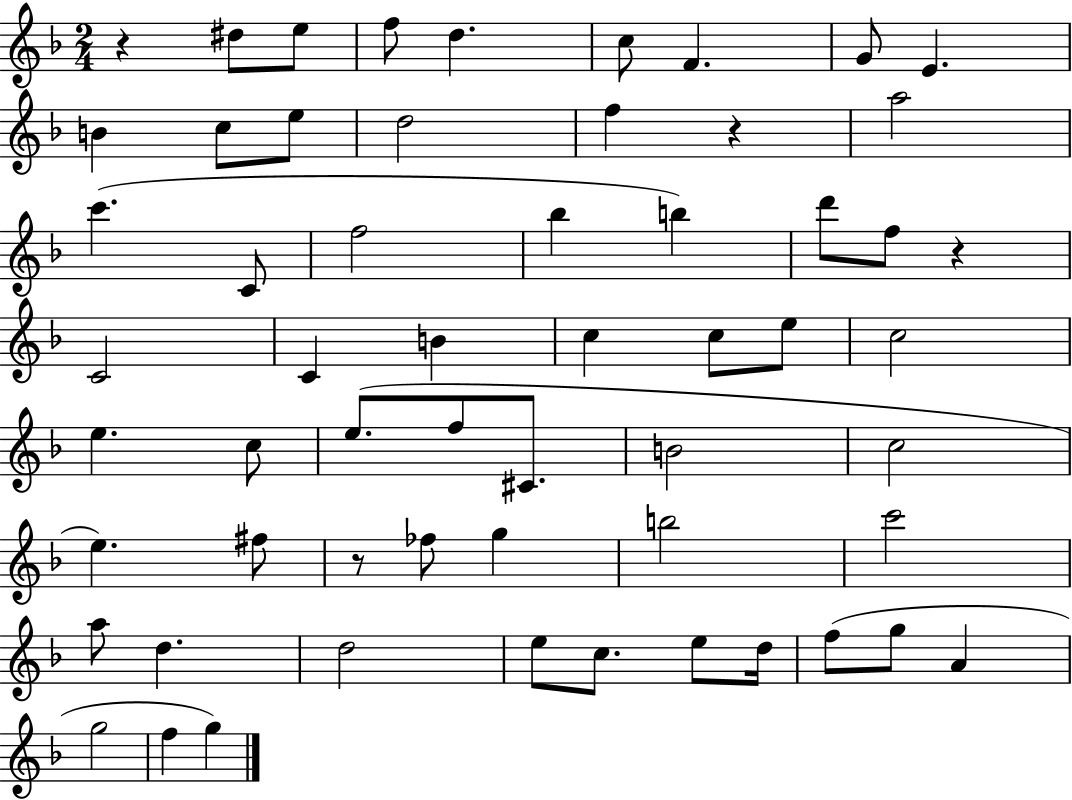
X:1
T:
M:2/4
L:1/8
K:F
z2 ^d e | f d3 | c F3 | G E3 |
=B2 c e | d4 | f2 z2 | a4 |
(c'3 C | f4 | b2 =b2) | d' f z2 |
C4 | C2 =B2 | c2 c e | c4 |
e3 c | (e3/2 f ^C3/2 | =B4 | c4 |
e3) ^f | z _f g2 | =b4 | c'4 |
a d3 | d4 | e c3/2 e d/2 | (f g A2 |
g4 | f2 g2) |]